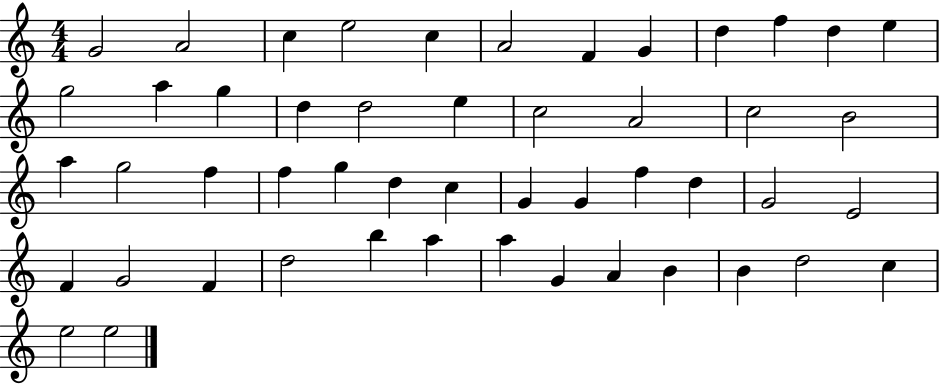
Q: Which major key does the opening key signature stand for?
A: C major